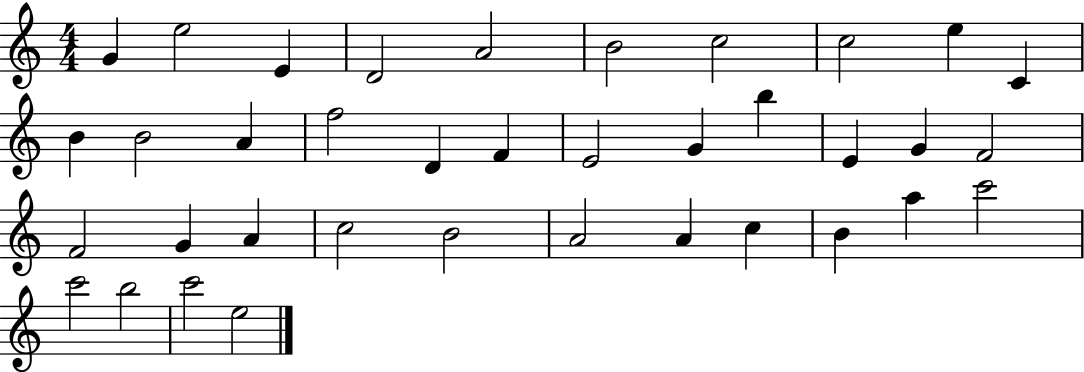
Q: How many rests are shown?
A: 0